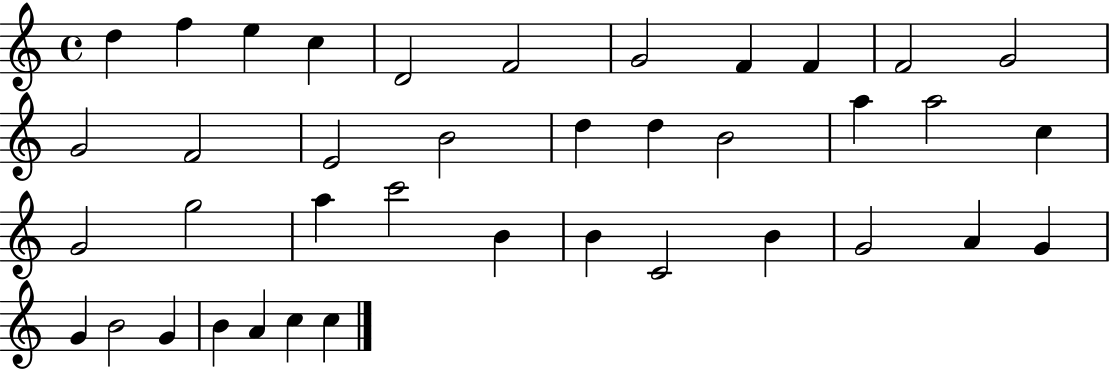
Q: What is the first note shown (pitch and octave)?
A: D5